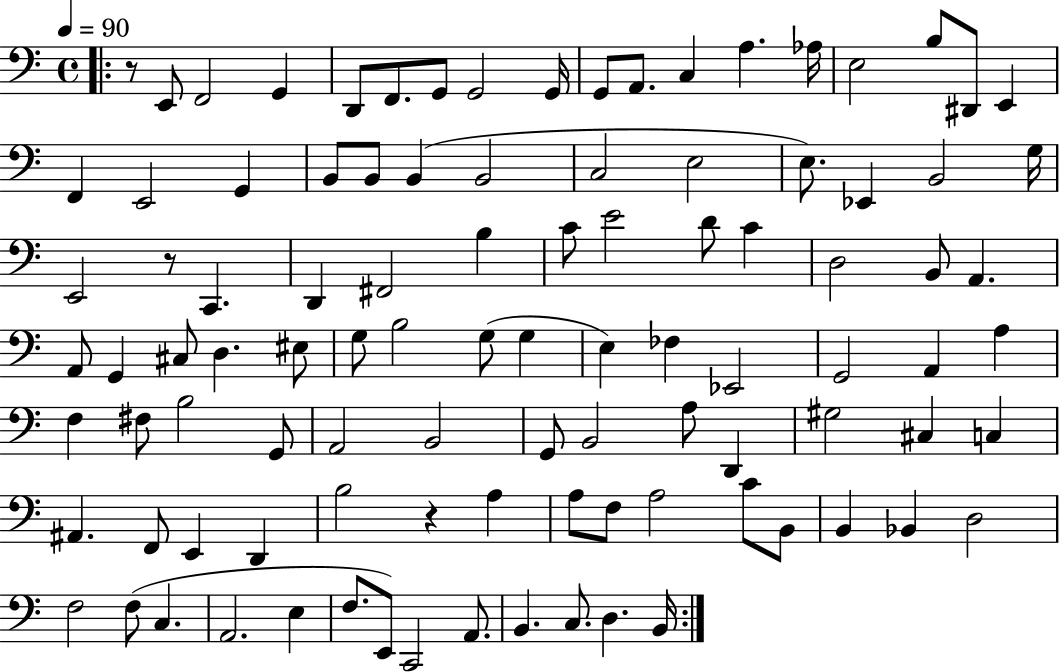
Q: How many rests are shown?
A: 3